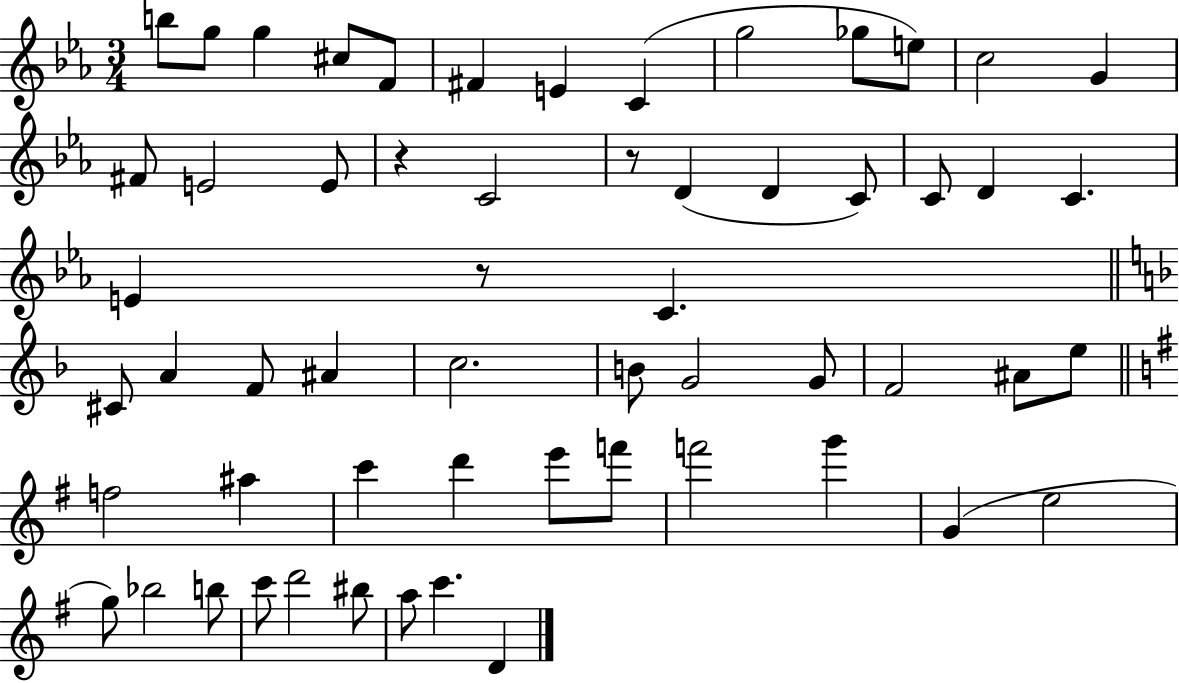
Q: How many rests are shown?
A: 3